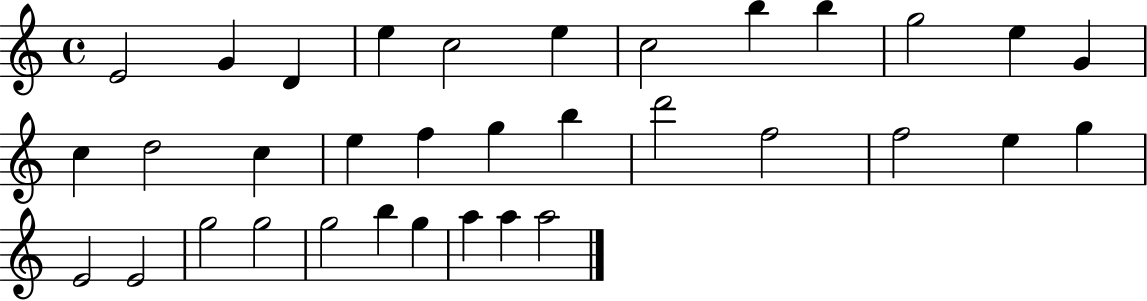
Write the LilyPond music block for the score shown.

{
  \clef treble
  \time 4/4
  \defaultTimeSignature
  \key c \major
  e'2 g'4 d'4 | e''4 c''2 e''4 | c''2 b''4 b''4 | g''2 e''4 g'4 | \break c''4 d''2 c''4 | e''4 f''4 g''4 b''4 | d'''2 f''2 | f''2 e''4 g''4 | \break e'2 e'2 | g''2 g''2 | g''2 b''4 g''4 | a''4 a''4 a''2 | \break \bar "|."
}